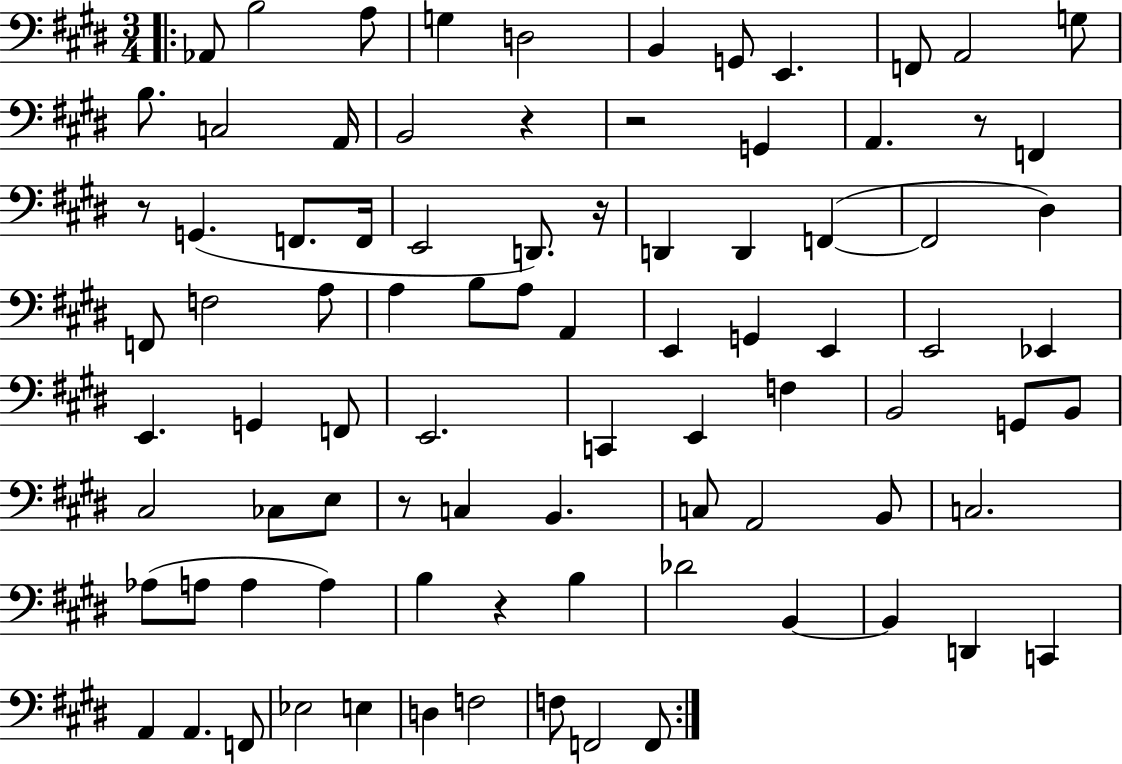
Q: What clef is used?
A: bass